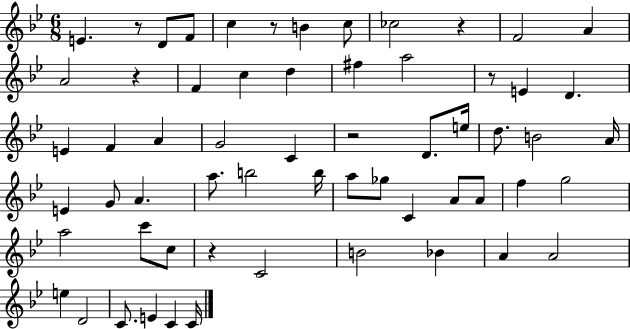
{
  \clef treble
  \numericTimeSignature
  \time 6/8
  \key bes \major
  e'4. r8 d'8 f'8 | c''4 r8 b'4 c''8 | ces''2 r4 | f'2 a'4 | \break a'2 r4 | f'4 c''4 d''4 | fis''4 a''2 | r8 e'4 d'4. | \break e'4 f'4 a'4 | g'2 c'4 | r2 d'8. e''16 | d''8. b'2 a'16 | \break e'4 g'8 a'4. | a''8. b''2 b''16 | a''8 ges''8 c'4 a'8 a'8 | f''4 g''2 | \break a''2 c'''8 c''8 | r4 c'2 | b'2 bes'4 | a'4 a'2 | \break e''4 d'2 | c'8. e'4 c'4 c'16 | \bar "|."
}